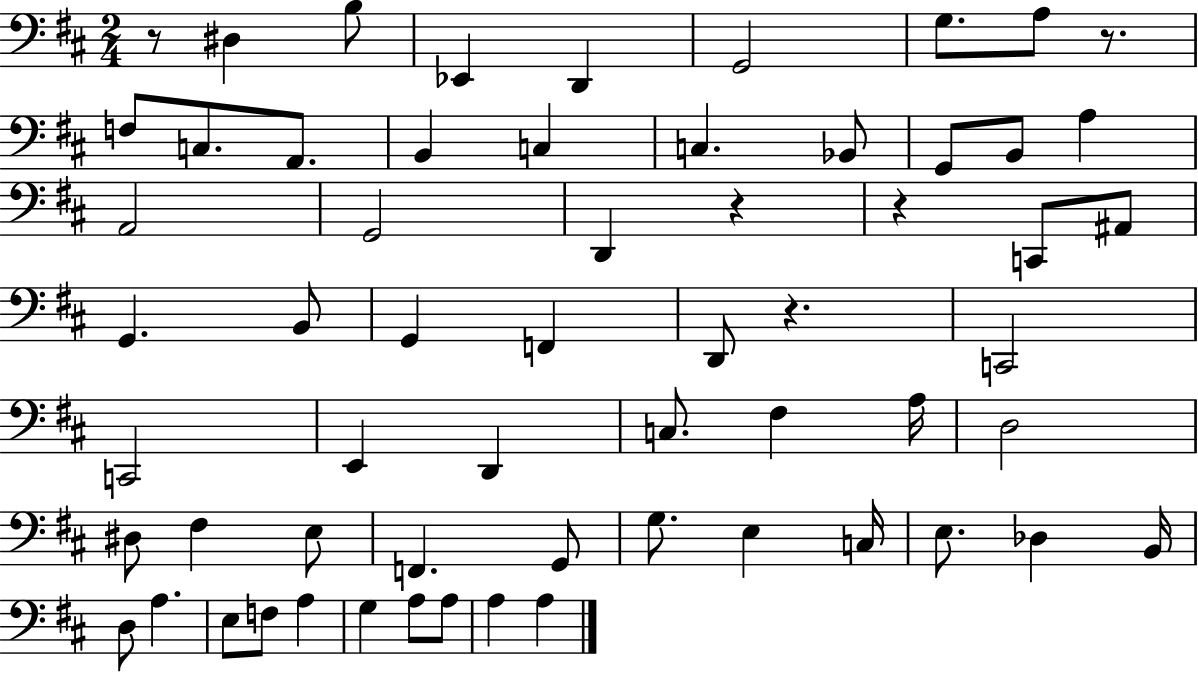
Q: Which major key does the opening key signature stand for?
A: D major